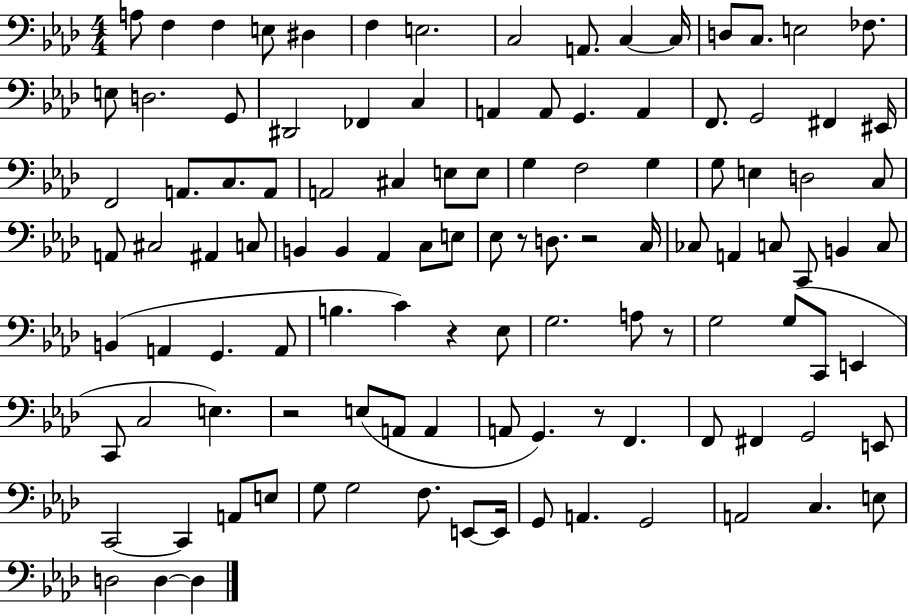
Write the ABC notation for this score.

X:1
T:
M:4/4
L:1/8
K:Ab clef=bass
=A, F,2 F,2 =E, ^D,2 | F,2 =E,6 | C,4 =A,,3/2 C,2- C,/2 | =D, C,3/2 =E,4 _F,3/2 |
=E, =D,6 G,, | ^D,,4 _F,,2 C,2 | =A,,2 =A,, G,,3 =A,,2 | F,,3/2 G,,4 ^F,,2 ^E,,/2 |
F,,4 =A,,3/2 C,3/2 =A,, | =A,,4 ^C,2 =E, =E, | G,2 F,4 G,2 | G, =E,2 =D,4 C, |
=A,, ^C,4 ^A,,2 =C, | =B,,2 =B,,2 A,,2 C, =E, | E, z =D,3/2 z4 C,/2 | _C, =A,,2 =C, =C,, =B,,2 =C, |
(=B,,2 =A,,2 G,,3 =A,, | =B,3 C2) z2 E, | G,6 =A, z | G,4 (G, C,, =E,,2 |
C,, C,4 =E,3) | z4 (=E, =A,, =A,,2 | =A,, G,,3) z F,,3 | F,, ^F,,2 G,,4 =E,, |
C,,4- C,,2 =A,, =E, | G, G,4 F,3/2 =E,,- =E,,/2 | G,, =A,,3 G,,4 | =A,,4 C,3 =E, |
=D,4 =D,2- =D,2 |]